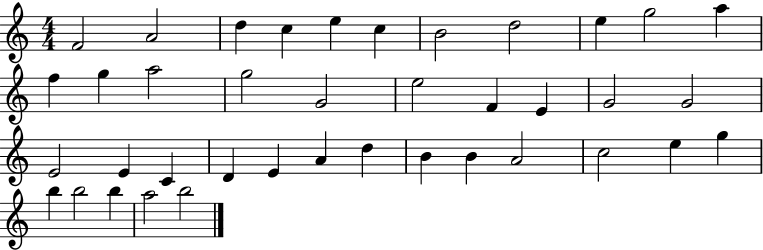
X:1
T:
M:4/4
L:1/8
K:C
F4 A4 | d2 c2 e2 c2 | B4 d4 | e2 g4 a2 |
f2 g2 a4 | g4 G4 | e4 F2 E2 | G4 G4 |
E4 E2 C2 | D2 E2 A2 d2 | B2 B2 A4 | c4 e2 g2 |
b2 b4 b2 | a4 b4 |]